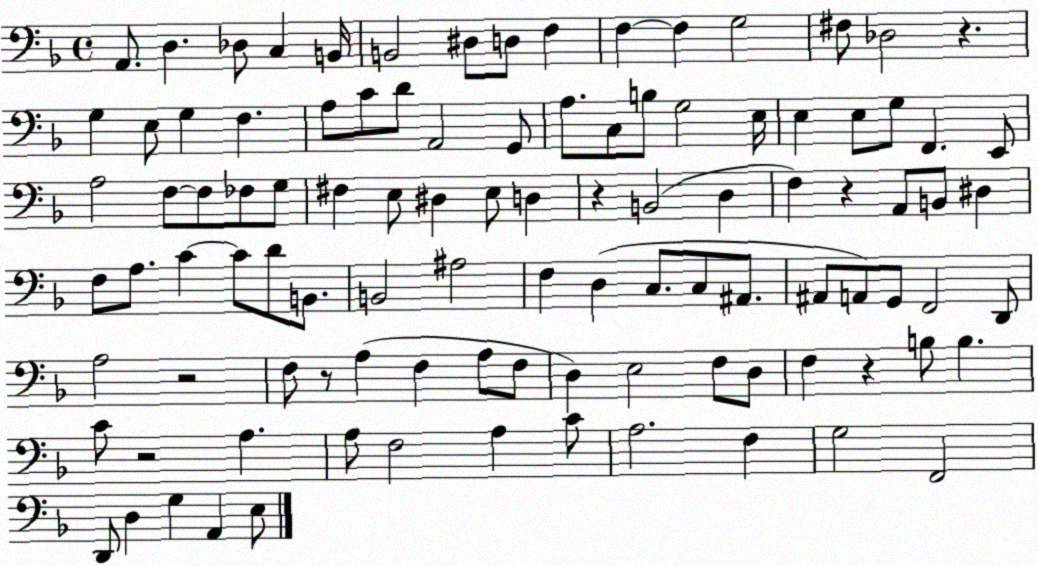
X:1
T:
M:C
L:1/8
K:F clef=bass
A,,3/2 D,3 _D, C,2 =B,,/2 | =B,,4 ^D, =D, F,2 | F,2- F,2 G,4 | ^F, _D,4 z3 |
G,2 E, G,2 F,3 | A, C D A,,4 G,, | A,3/2 C, =B, G,4 E,/2 | E,2 E, G, F,,3 E,, |
A,4 F,- F, _F, G, | ^F,2 E, ^D,2 E, =D,2 | z2 (=B,,4 D,2 | F,2) z2 A,, =B,, ^D,2 |
F, A,3/2 C2- C D =B,,3/2 | =B,,4 ^A,4 | F,2 (D,2 C,3/2 C, ^A,,3/2 | ^A,, =A,,) G,, F,,4 D,, |
A,4 z4 | F, z (A,2 F,2 A, F, | D,2) E,4 F, D, | F,2 z2 =B, =B,3 |
C z4 A,3 | A, F,4 A,2 C | A,6 F,2 | G,4 F,,4 |
D,, D,2 G,2 A,,2 E, |]